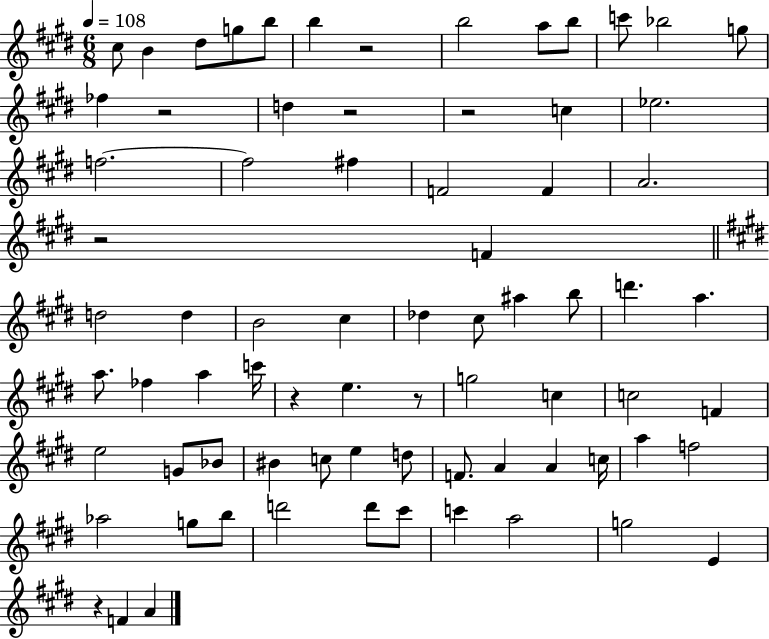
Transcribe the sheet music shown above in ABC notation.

X:1
T:
M:6/8
L:1/8
Q:1/4=108
K:E
c B2 d =g b | b2 z4 | b4 a b | =c' _b4 =g |
_f2 z4 | =d2 z4 | z4 =c2 | _e6 |
=f6- | =f4 ^f2 | =F4 =F2 | A6 |
z4 =F2 ||
K:E
=d4 =d2 | B4 c2 | _d2 c ^a2 b | =d'3 a3 |
a3/2 _f2 a2 =c'/2 | z2 e3 z | =g4 =c2 | =c4 =F2 |
e4 =G _B | ^B2 =c e2 =d | =F3/2 A2 A2 =c/2 | a2 =f4 |
_a4 =g b | =d'4 =d' c' | =c'2 a4 | =g4 E2 |
z2 =F2 A2 |]